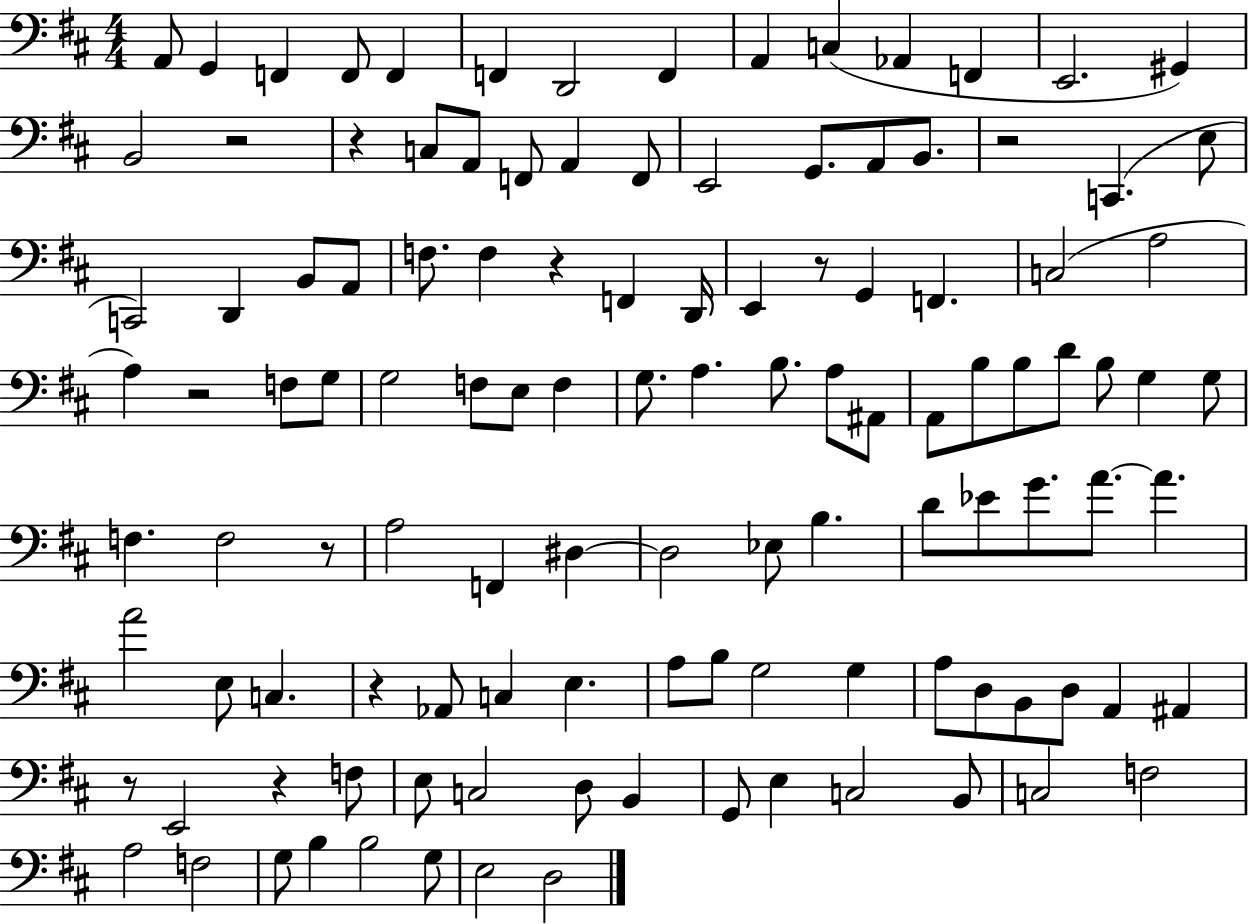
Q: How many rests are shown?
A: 10